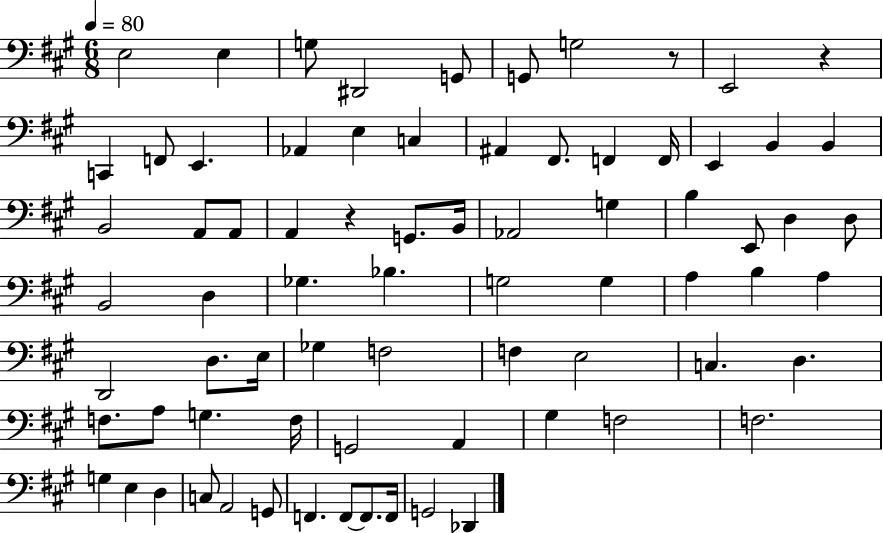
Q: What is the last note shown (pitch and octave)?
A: Db2